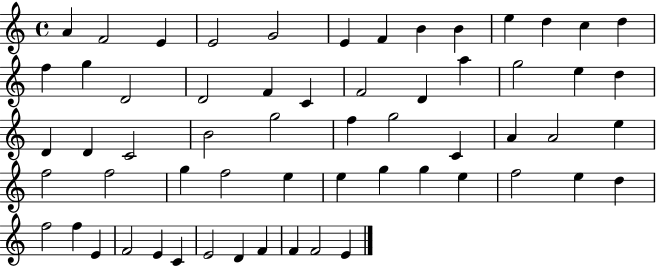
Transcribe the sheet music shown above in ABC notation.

X:1
T:
M:C
L:1/8
K:C
A2 F4 E2 | E4 G4 | E2 F2 B2 B2 | e2 d2 c2 d2 |
f2 g2 D4 | D4 F2 C2 | F4 D2 a2 | g4 e2 d2 |
D2 D2 C4 | B4 g4 | f2 g4 C2 | A2 A4 e2 |
f4 f4 | g2 f4 e2 | e2 g2 g2 e2 | f4 e2 d2 |
f4 f2 E2 | F4 E2 C2 | E4 D2 F2 | F2 F4 E2 |]